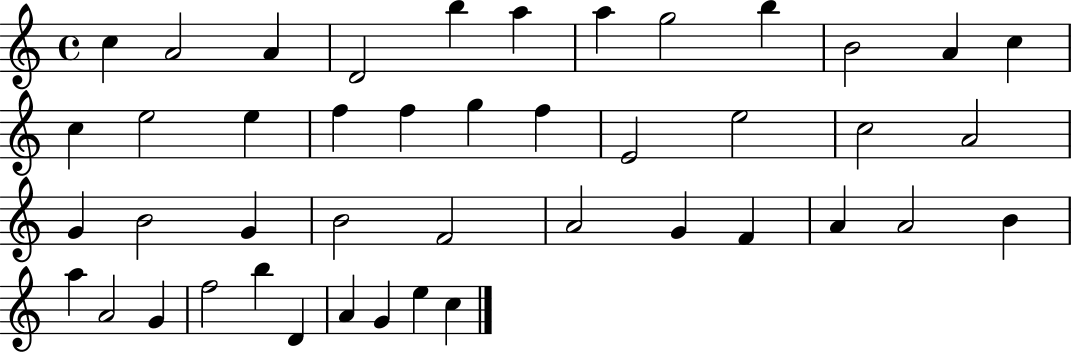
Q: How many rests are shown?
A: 0